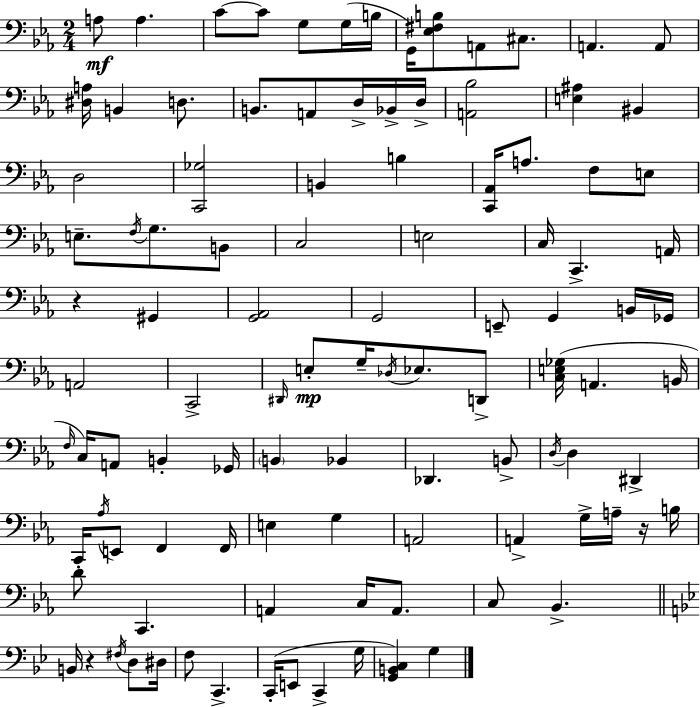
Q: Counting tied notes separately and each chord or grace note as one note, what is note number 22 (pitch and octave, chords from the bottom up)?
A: [A2,Bb3]